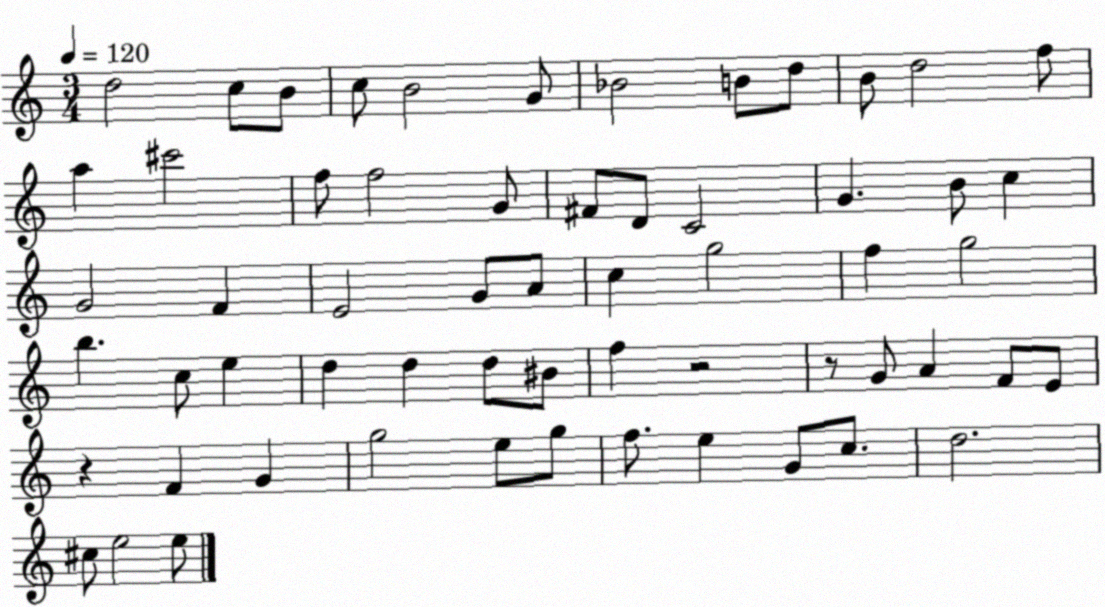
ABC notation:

X:1
T:
M:3/4
L:1/8
Q:1/4=120
K:C
d4 c B | c B4 G | _B4 =B d | B d4 f |
a2 ^c'4 | f f4 G | ^F D C4 | G3 B c2 |
G4 F2 | E4 G A | c2 g4 | f2 g4 |
b3 c e2 | d2 d2 d ^B | f2 z4 | z G A2 F E |
z2 F2 G2 | g4 e g | f3/2 e2 G c3/2 | d6 |
^c e4 e |]